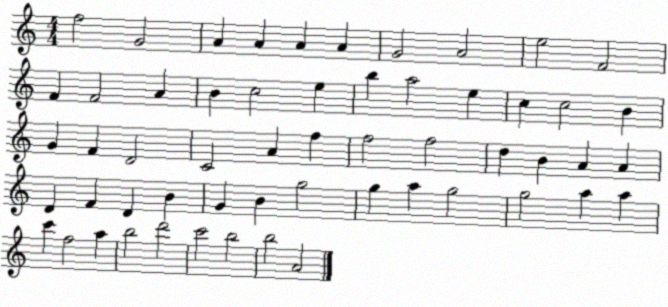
X:1
T:
M:4/4
L:1/8
K:C
f4 G4 | A2 A2 A2 A2 | G4 A4 | e4 F4 |
F2 F4 A2 | B2 c4 e2 | b2 a4 e2 | c2 c4 B2 |
G2 F2 D4 | C4 A2 f2 | f4 f4 | d2 B2 A2 A2 |
D2 F2 D2 B2 | G2 B2 g4 | g2 a2 g4 | g4 a2 a2 |
c'2 f4 a2 | b4 d'4 | c'4 b4 | b4 A4 |]